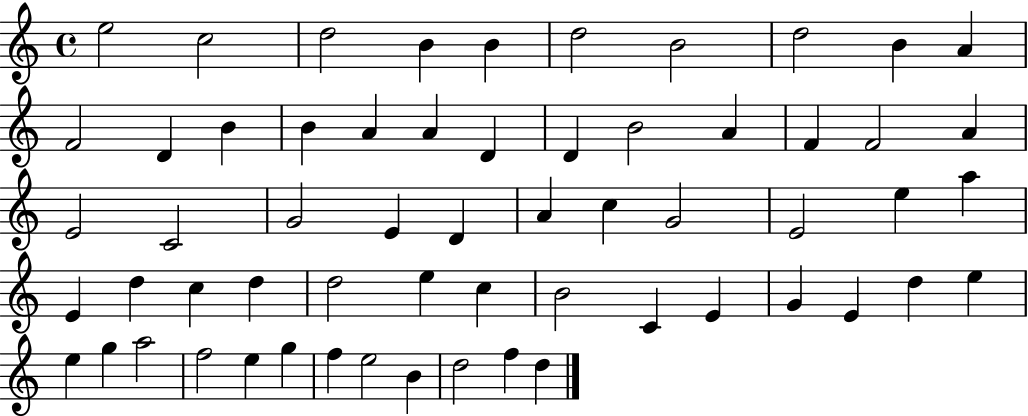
{
  \clef treble
  \time 4/4
  \defaultTimeSignature
  \key c \major
  e''2 c''2 | d''2 b'4 b'4 | d''2 b'2 | d''2 b'4 a'4 | \break f'2 d'4 b'4 | b'4 a'4 a'4 d'4 | d'4 b'2 a'4 | f'4 f'2 a'4 | \break e'2 c'2 | g'2 e'4 d'4 | a'4 c''4 g'2 | e'2 e''4 a''4 | \break e'4 d''4 c''4 d''4 | d''2 e''4 c''4 | b'2 c'4 e'4 | g'4 e'4 d''4 e''4 | \break e''4 g''4 a''2 | f''2 e''4 g''4 | f''4 e''2 b'4 | d''2 f''4 d''4 | \break \bar "|."
}